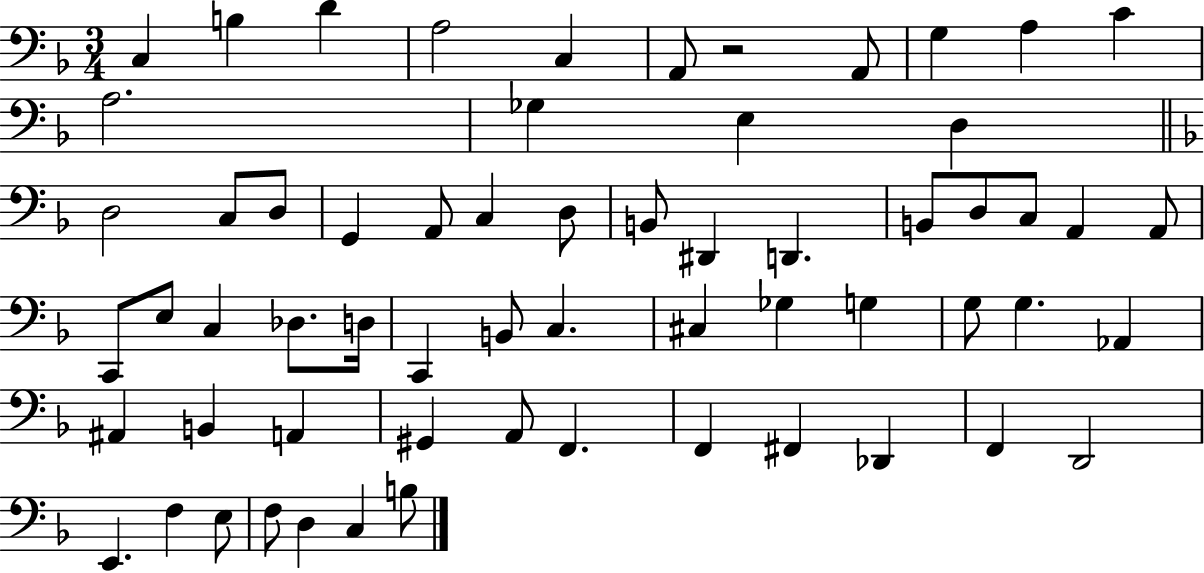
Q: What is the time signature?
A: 3/4